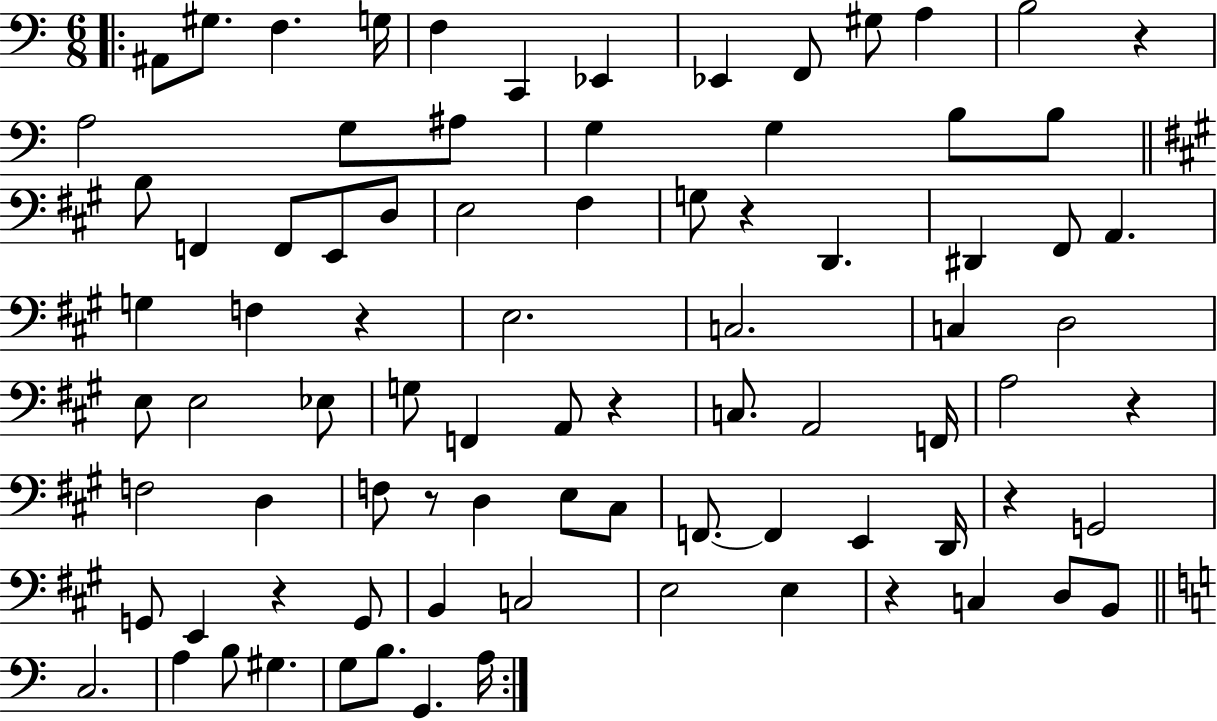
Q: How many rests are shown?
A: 9